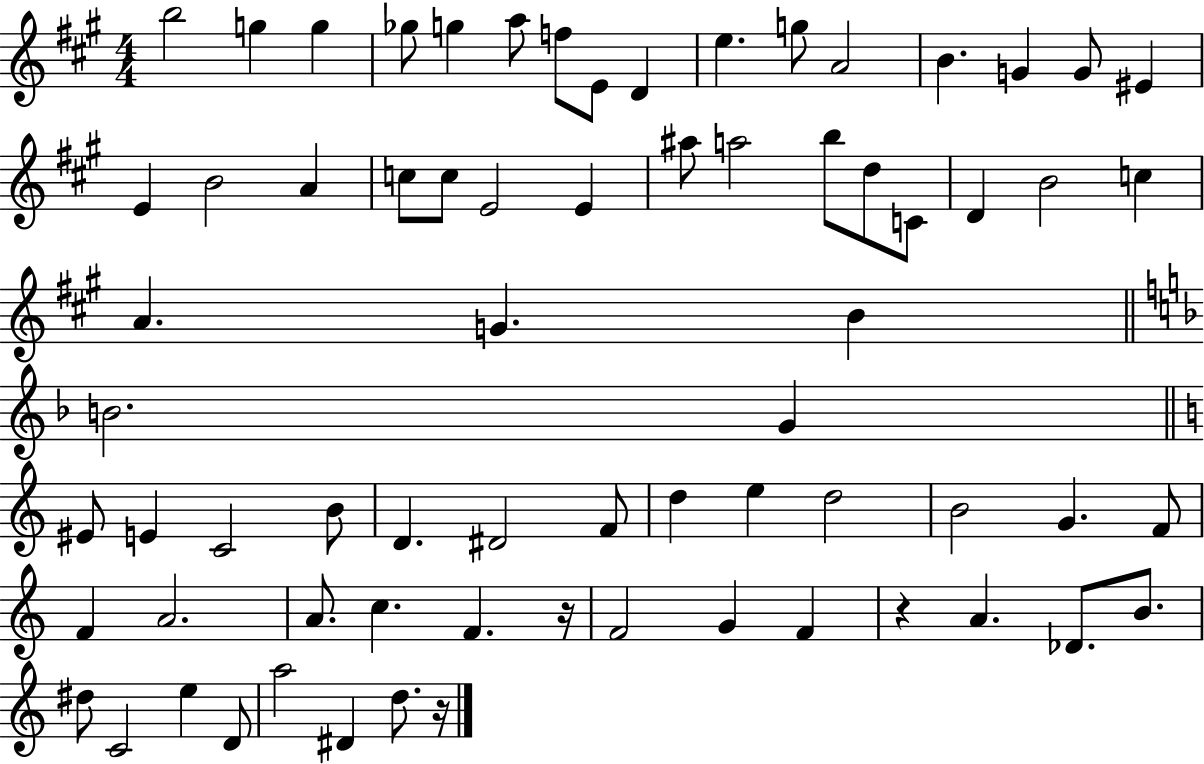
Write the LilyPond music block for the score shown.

{
  \clef treble
  \numericTimeSignature
  \time 4/4
  \key a \major
  b''2 g''4 g''4 | ges''8 g''4 a''8 f''8 e'8 d'4 | e''4. g''8 a'2 | b'4. g'4 g'8 eis'4 | \break e'4 b'2 a'4 | c''8 c''8 e'2 e'4 | ais''8 a''2 b''8 d''8 c'8 | d'4 b'2 c''4 | \break a'4. g'4. b'4 | \bar "||" \break \key f \major b'2. g'4 | \bar "||" \break \key c \major eis'8 e'4 c'2 b'8 | d'4. dis'2 f'8 | d''4 e''4 d''2 | b'2 g'4. f'8 | \break f'4 a'2. | a'8. c''4. f'4. r16 | f'2 g'4 f'4 | r4 a'4. des'8. b'8. | \break dis''8 c'2 e''4 d'8 | a''2 dis'4 d''8. r16 | \bar "|."
}